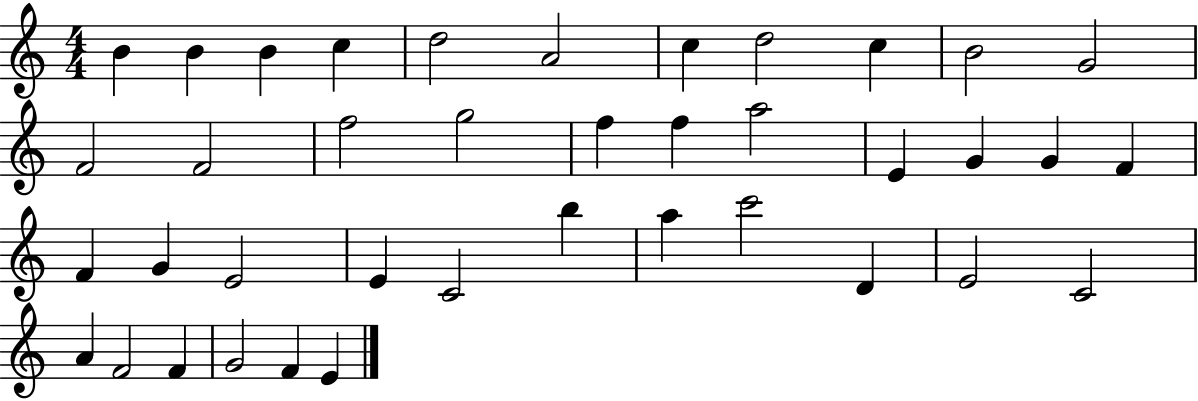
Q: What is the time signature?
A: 4/4